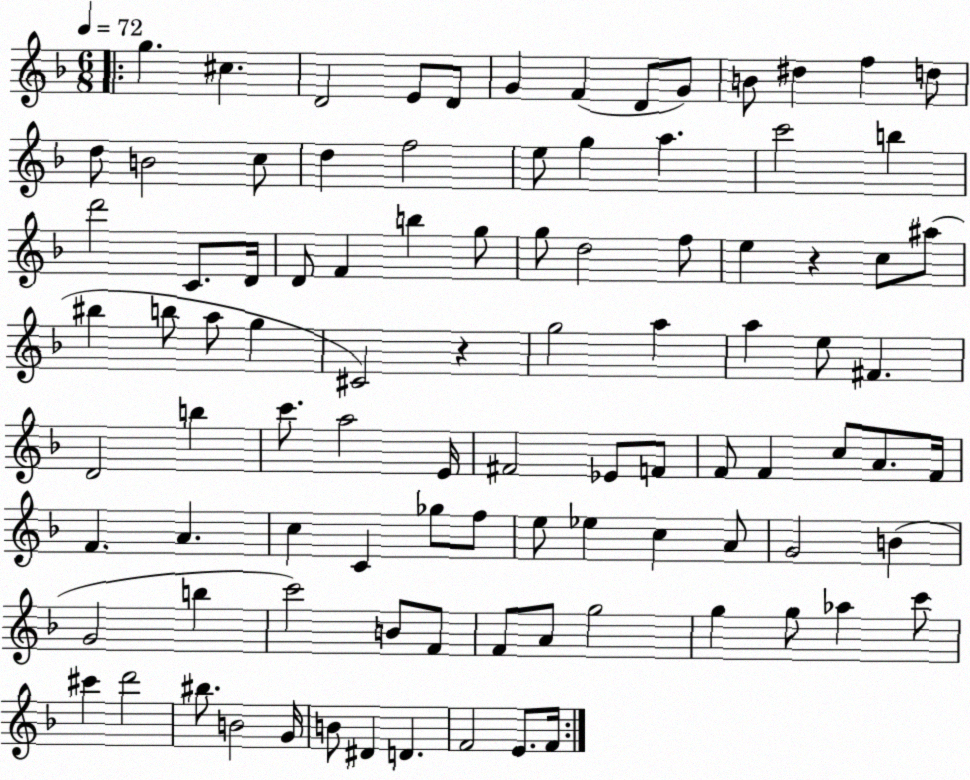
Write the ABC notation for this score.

X:1
T:
M:6/8
L:1/8
Q:1/4=72
K:F
|: g3 ^c3 | D4 E D | G2 (F2 D G) | =B ^d2 f2 =d |
d =B4 c | d2 f4 | e g2 a3 | c'4 =b2 |
d'4 C3/2 D/2 | D F2 =b2 g | g d4 f | e2 z2 c (^a |
^b2 =b a g2 | ^C4) z2 | g4 a2 | a2 e ^F3 |
D4 =b2 | c'3/2 a4 E/2 | ^F4 _E =F | F F2 c A3/2 F/2 |
F3 A3 | c2 C2 _g f | e _e2 c2 A | G4 (=B2 |
G4 =b2 | c'4) =B F | F A g4 | g2 g _a2 c' |
^c'2 d'4 | ^b3/2 =B4 G/2 | =B ^D2 =D3 | F4 E3/2 F/2 :|